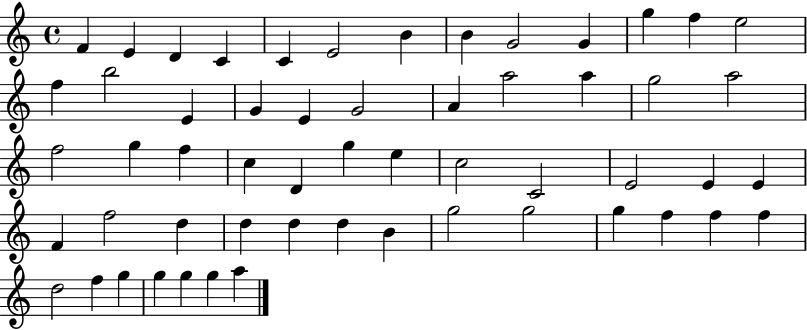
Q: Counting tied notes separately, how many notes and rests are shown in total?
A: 56